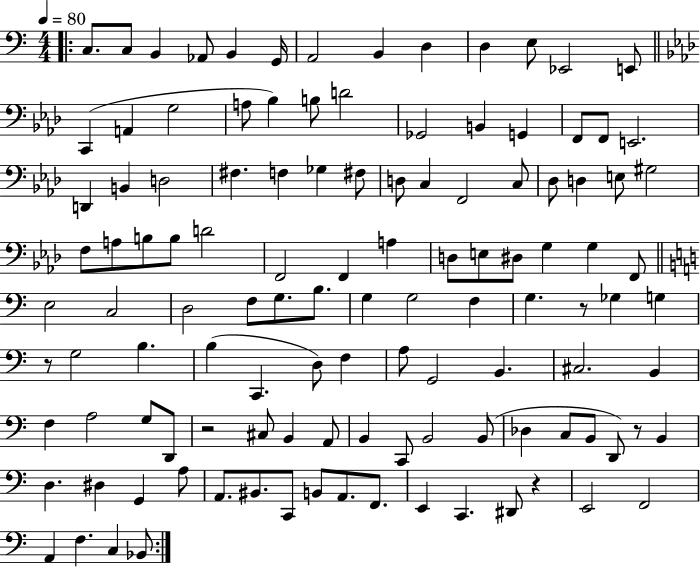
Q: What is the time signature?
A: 4/4